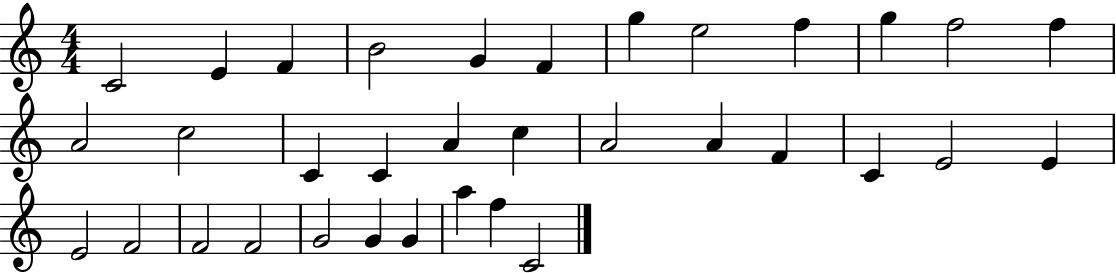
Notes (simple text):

C4/h E4/q F4/q B4/h G4/q F4/q G5/q E5/h F5/q G5/q F5/h F5/q A4/h C5/h C4/q C4/q A4/q C5/q A4/h A4/q F4/q C4/q E4/h E4/q E4/h F4/h F4/h F4/h G4/h G4/q G4/q A5/q F5/q C4/h